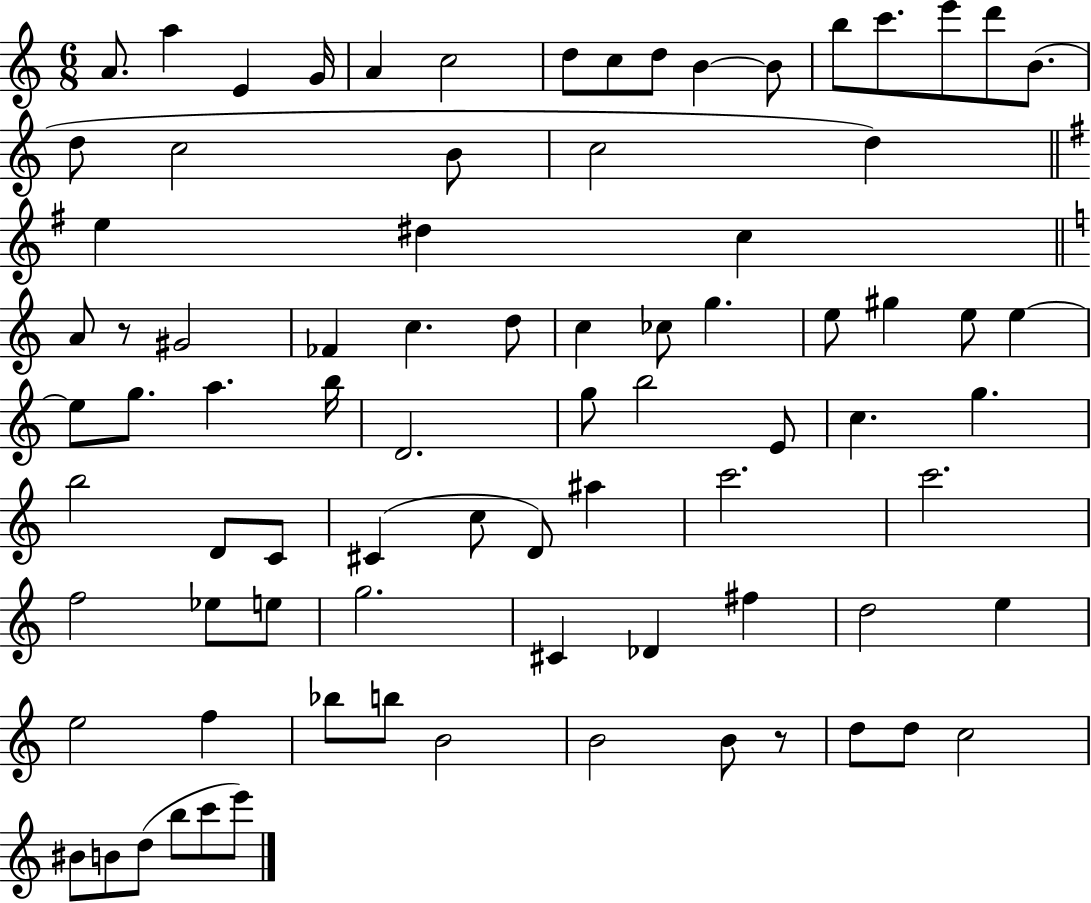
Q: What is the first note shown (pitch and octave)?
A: A4